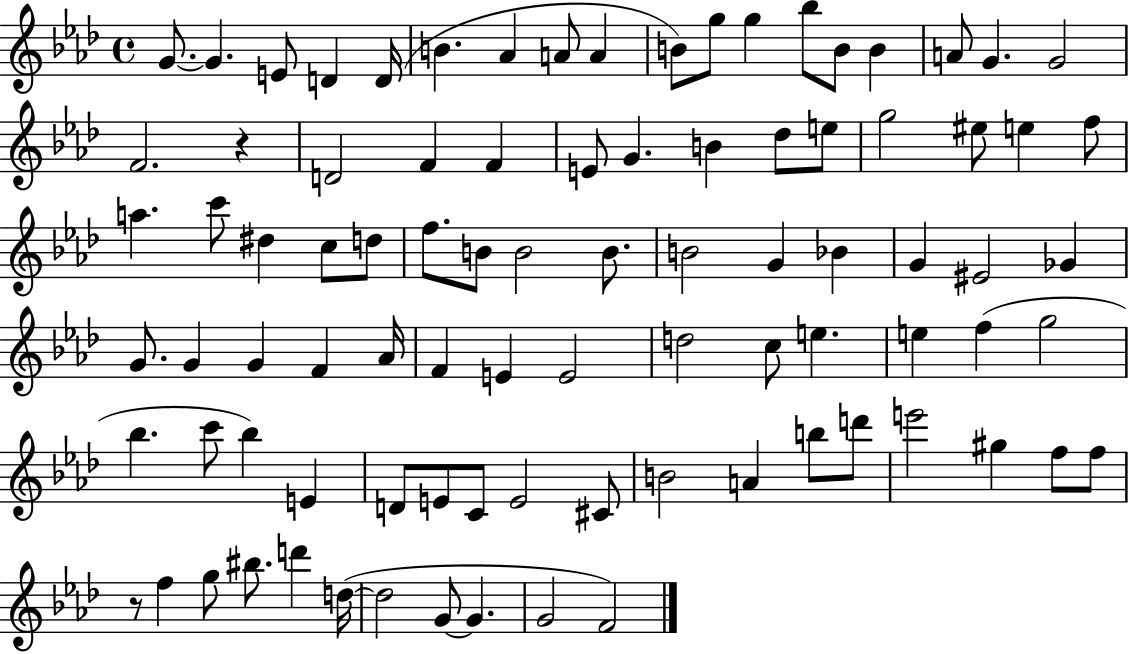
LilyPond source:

{
  \clef treble
  \time 4/4
  \defaultTimeSignature
  \key aes \major
  g'8.~ g'4. e'8 d'4 d'16( | b'4. aes'4 a'8 a'4 | b'8) g''8 g''4 bes''8 b'8 b'4 | a'8 g'4. g'2 | \break f'2. r4 | d'2 f'4 f'4 | e'8 g'4. b'4 des''8 e''8 | g''2 eis''8 e''4 f''8 | \break a''4. c'''8 dis''4 c''8 d''8 | f''8. b'8 b'2 b'8. | b'2 g'4 bes'4 | g'4 eis'2 ges'4 | \break g'8. g'4 g'4 f'4 aes'16 | f'4 e'4 e'2 | d''2 c''8 e''4. | e''4 f''4( g''2 | \break bes''4. c'''8 bes''4) e'4 | d'8 e'8 c'8 e'2 cis'8 | b'2 a'4 b''8 d'''8 | e'''2 gis''4 f''8 f''8 | \break r8 f''4 g''8 bis''8. d'''4 d''16~( | d''2 g'8~ g'4. | g'2 f'2) | \bar "|."
}